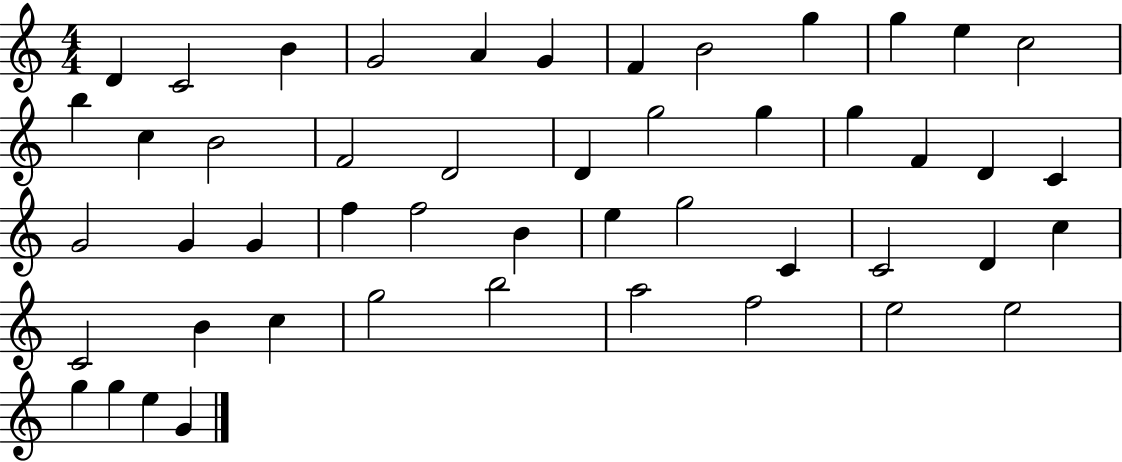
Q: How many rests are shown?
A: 0